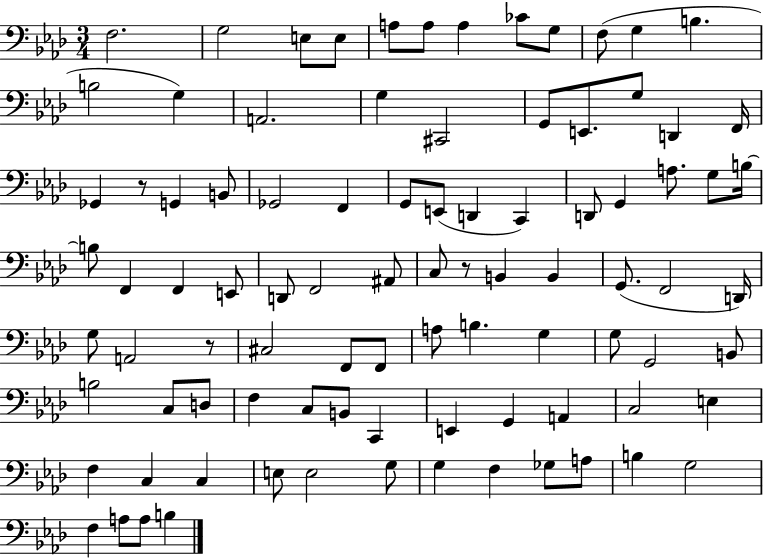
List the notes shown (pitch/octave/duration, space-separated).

F3/h. G3/h E3/e E3/e A3/e A3/e A3/q Cb4/e G3/e F3/e G3/q B3/q. B3/h G3/q A2/h. G3/q C#2/h G2/e E2/e. G3/e D2/q F2/s Gb2/q R/e G2/q B2/e Gb2/h F2/q G2/e E2/e D2/q C2/q D2/e G2/q A3/e. G3/e B3/s B3/e F2/q F2/q E2/e D2/e F2/h A#2/e C3/e R/e B2/q B2/q G2/e. F2/h D2/s G3/e A2/h R/e C#3/h F2/e F2/e A3/e B3/q. G3/q G3/e G2/h B2/e B3/h C3/e D3/e F3/q C3/e B2/e C2/q E2/q G2/q A2/q C3/h E3/q F3/q C3/q C3/q E3/e E3/h G3/e G3/q F3/q Gb3/e A3/e B3/q G3/h F3/q A3/e A3/e B3/q